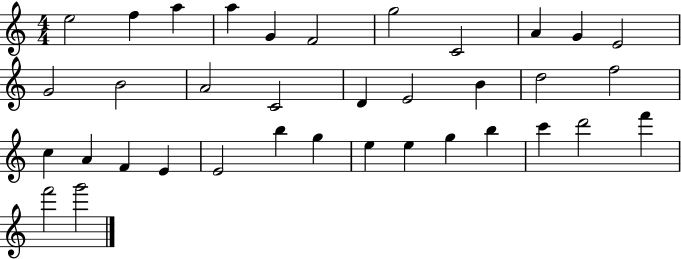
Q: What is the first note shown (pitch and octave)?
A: E5